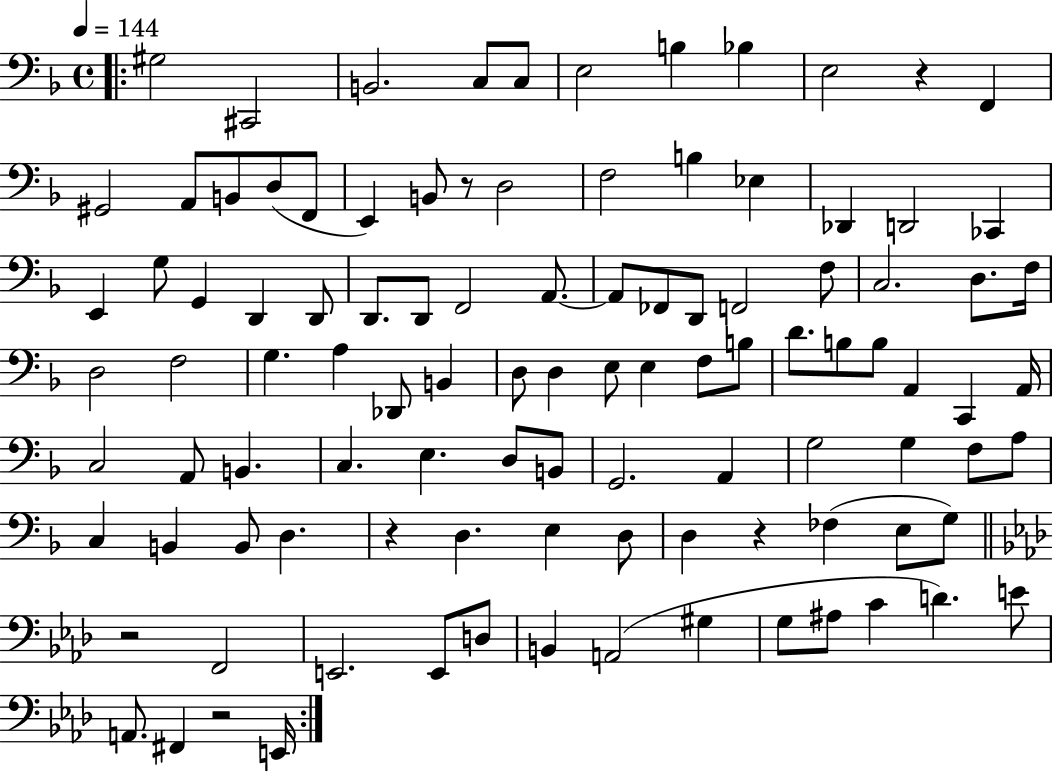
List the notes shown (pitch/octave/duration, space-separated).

G#3/h C#2/h B2/h. C3/e C3/e E3/h B3/q Bb3/q E3/h R/q F2/q G#2/h A2/e B2/e D3/e F2/e E2/q B2/e R/e D3/h F3/h B3/q Eb3/q Db2/q D2/h Cb2/q E2/q G3/e G2/q D2/q D2/e D2/e. D2/e F2/h A2/e. A2/e Fb2/e D2/e F2/h F3/e C3/h. D3/e. F3/s D3/h F3/h G3/q. A3/q Db2/e B2/q D3/e D3/q E3/e E3/q F3/e B3/e D4/e. B3/e B3/e A2/q C2/q A2/s C3/h A2/e B2/q. C3/q. E3/q. D3/e B2/e G2/h. A2/q G3/h G3/q F3/e A3/e C3/q B2/q B2/e D3/q. R/q D3/q. E3/q D3/e D3/q R/q Fb3/q E3/e G3/e R/h F2/h E2/h. E2/e D3/e B2/q A2/h G#3/q G3/e A#3/e C4/q D4/q. E4/e A2/e. F#2/q R/h E2/s